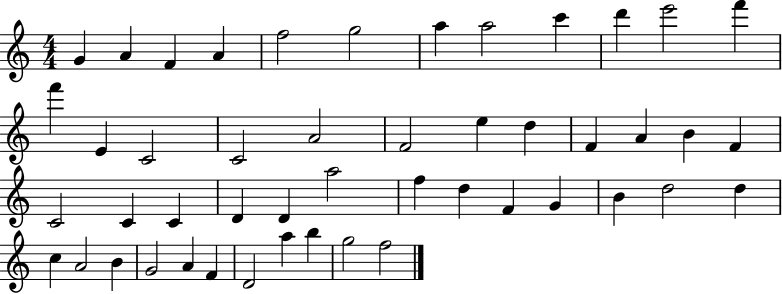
X:1
T:
M:4/4
L:1/8
K:C
G2 A2 F2 A2 | f4 g4 | a2 a4 c'2 | d'2 e'4 f'2 |
f'2 E2 C4 | C4 A4 | F4 e2 d2 | F2 A2 B2 F2 |
C4 C2 C2 | D2 D2 a4 | f2 d2 F2 G2 | B2 d4 d2 |
c2 A4 B2 | G4 A2 F2 | D4 a2 b2 | g4 f4 |]